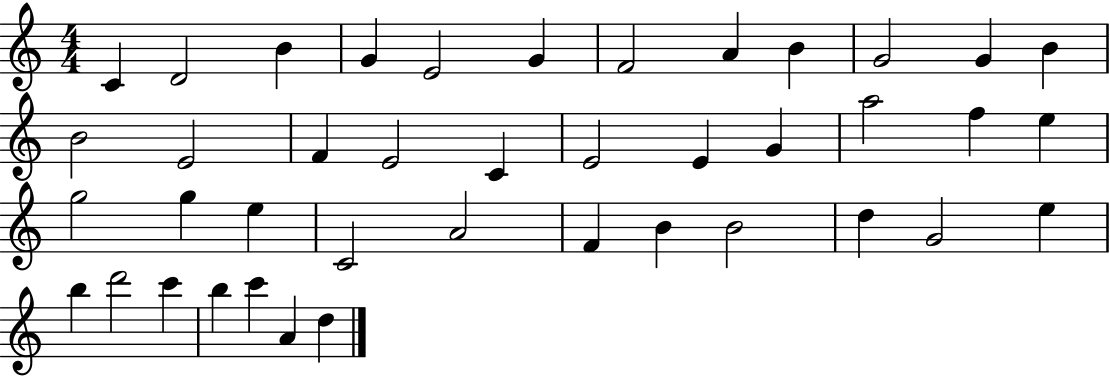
{
  \clef treble
  \numericTimeSignature
  \time 4/4
  \key c \major
  c'4 d'2 b'4 | g'4 e'2 g'4 | f'2 a'4 b'4 | g'2 g'4 b'4 | \break b'2 e'2 | f'4 e'2 c'4 | e'2 e'4 g'4 | a''2 f''4 e''4 | \break g''2 g''4 e''4 | c'2 a'2 | f'4 b'4 b'2 | d''4 g'2 e''4 | \break b''4 d'''2 c'''4 | b''4 c'''4 a'4 d''4 | \bar "|."
}